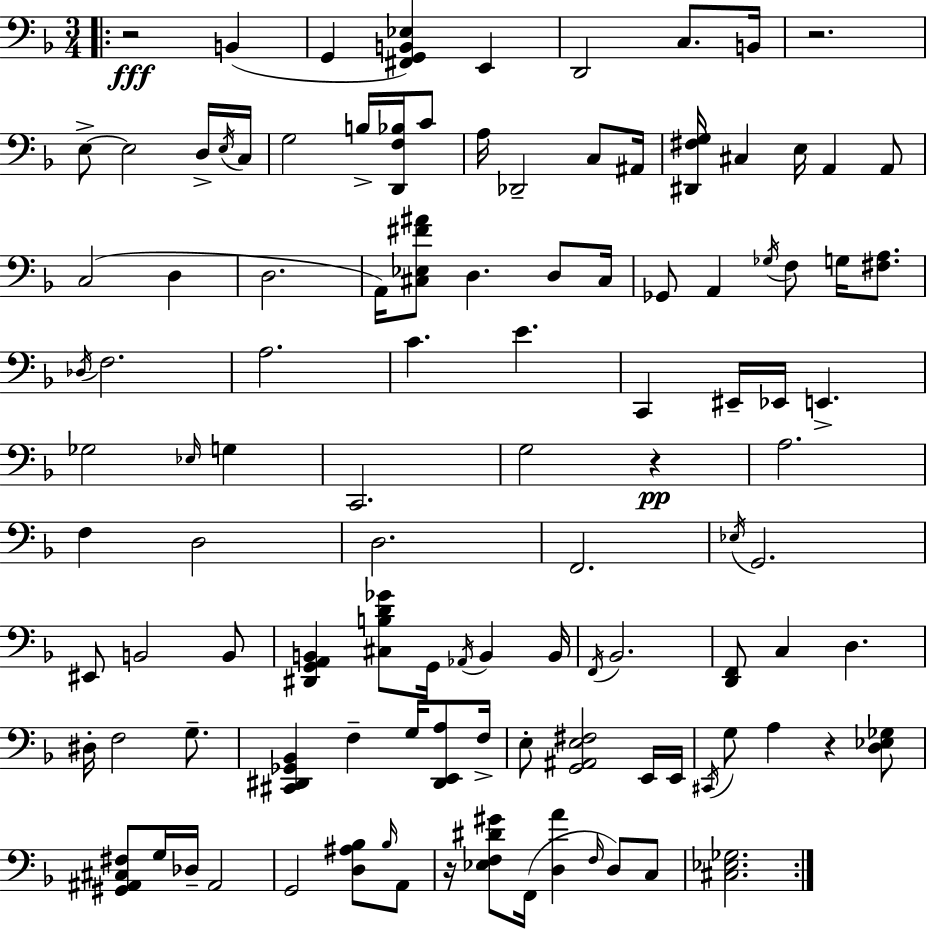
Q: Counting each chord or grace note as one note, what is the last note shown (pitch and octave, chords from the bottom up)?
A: [C#3,Eb3,Gb3]